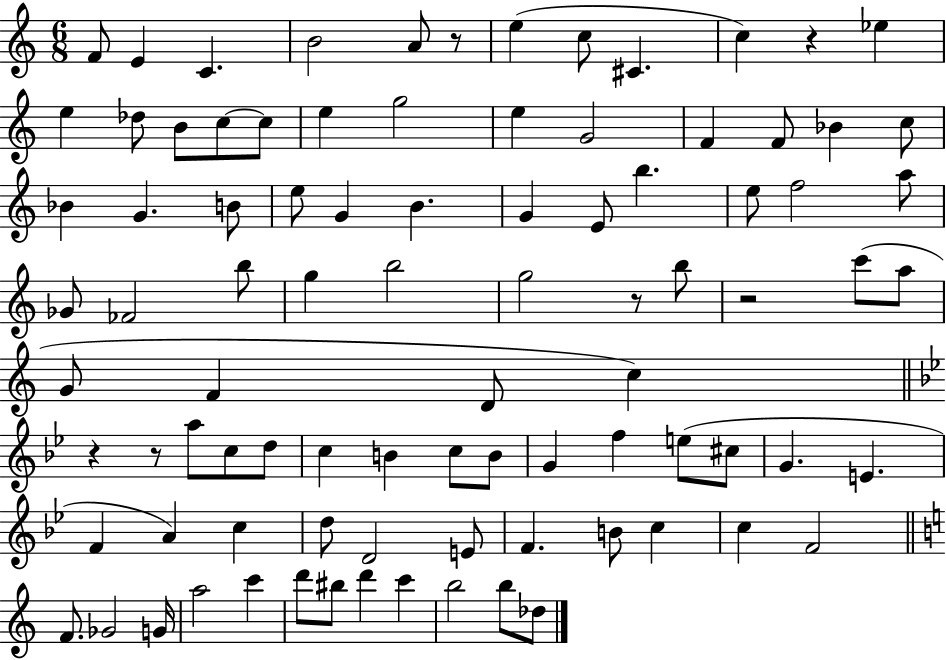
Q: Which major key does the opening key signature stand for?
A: C major